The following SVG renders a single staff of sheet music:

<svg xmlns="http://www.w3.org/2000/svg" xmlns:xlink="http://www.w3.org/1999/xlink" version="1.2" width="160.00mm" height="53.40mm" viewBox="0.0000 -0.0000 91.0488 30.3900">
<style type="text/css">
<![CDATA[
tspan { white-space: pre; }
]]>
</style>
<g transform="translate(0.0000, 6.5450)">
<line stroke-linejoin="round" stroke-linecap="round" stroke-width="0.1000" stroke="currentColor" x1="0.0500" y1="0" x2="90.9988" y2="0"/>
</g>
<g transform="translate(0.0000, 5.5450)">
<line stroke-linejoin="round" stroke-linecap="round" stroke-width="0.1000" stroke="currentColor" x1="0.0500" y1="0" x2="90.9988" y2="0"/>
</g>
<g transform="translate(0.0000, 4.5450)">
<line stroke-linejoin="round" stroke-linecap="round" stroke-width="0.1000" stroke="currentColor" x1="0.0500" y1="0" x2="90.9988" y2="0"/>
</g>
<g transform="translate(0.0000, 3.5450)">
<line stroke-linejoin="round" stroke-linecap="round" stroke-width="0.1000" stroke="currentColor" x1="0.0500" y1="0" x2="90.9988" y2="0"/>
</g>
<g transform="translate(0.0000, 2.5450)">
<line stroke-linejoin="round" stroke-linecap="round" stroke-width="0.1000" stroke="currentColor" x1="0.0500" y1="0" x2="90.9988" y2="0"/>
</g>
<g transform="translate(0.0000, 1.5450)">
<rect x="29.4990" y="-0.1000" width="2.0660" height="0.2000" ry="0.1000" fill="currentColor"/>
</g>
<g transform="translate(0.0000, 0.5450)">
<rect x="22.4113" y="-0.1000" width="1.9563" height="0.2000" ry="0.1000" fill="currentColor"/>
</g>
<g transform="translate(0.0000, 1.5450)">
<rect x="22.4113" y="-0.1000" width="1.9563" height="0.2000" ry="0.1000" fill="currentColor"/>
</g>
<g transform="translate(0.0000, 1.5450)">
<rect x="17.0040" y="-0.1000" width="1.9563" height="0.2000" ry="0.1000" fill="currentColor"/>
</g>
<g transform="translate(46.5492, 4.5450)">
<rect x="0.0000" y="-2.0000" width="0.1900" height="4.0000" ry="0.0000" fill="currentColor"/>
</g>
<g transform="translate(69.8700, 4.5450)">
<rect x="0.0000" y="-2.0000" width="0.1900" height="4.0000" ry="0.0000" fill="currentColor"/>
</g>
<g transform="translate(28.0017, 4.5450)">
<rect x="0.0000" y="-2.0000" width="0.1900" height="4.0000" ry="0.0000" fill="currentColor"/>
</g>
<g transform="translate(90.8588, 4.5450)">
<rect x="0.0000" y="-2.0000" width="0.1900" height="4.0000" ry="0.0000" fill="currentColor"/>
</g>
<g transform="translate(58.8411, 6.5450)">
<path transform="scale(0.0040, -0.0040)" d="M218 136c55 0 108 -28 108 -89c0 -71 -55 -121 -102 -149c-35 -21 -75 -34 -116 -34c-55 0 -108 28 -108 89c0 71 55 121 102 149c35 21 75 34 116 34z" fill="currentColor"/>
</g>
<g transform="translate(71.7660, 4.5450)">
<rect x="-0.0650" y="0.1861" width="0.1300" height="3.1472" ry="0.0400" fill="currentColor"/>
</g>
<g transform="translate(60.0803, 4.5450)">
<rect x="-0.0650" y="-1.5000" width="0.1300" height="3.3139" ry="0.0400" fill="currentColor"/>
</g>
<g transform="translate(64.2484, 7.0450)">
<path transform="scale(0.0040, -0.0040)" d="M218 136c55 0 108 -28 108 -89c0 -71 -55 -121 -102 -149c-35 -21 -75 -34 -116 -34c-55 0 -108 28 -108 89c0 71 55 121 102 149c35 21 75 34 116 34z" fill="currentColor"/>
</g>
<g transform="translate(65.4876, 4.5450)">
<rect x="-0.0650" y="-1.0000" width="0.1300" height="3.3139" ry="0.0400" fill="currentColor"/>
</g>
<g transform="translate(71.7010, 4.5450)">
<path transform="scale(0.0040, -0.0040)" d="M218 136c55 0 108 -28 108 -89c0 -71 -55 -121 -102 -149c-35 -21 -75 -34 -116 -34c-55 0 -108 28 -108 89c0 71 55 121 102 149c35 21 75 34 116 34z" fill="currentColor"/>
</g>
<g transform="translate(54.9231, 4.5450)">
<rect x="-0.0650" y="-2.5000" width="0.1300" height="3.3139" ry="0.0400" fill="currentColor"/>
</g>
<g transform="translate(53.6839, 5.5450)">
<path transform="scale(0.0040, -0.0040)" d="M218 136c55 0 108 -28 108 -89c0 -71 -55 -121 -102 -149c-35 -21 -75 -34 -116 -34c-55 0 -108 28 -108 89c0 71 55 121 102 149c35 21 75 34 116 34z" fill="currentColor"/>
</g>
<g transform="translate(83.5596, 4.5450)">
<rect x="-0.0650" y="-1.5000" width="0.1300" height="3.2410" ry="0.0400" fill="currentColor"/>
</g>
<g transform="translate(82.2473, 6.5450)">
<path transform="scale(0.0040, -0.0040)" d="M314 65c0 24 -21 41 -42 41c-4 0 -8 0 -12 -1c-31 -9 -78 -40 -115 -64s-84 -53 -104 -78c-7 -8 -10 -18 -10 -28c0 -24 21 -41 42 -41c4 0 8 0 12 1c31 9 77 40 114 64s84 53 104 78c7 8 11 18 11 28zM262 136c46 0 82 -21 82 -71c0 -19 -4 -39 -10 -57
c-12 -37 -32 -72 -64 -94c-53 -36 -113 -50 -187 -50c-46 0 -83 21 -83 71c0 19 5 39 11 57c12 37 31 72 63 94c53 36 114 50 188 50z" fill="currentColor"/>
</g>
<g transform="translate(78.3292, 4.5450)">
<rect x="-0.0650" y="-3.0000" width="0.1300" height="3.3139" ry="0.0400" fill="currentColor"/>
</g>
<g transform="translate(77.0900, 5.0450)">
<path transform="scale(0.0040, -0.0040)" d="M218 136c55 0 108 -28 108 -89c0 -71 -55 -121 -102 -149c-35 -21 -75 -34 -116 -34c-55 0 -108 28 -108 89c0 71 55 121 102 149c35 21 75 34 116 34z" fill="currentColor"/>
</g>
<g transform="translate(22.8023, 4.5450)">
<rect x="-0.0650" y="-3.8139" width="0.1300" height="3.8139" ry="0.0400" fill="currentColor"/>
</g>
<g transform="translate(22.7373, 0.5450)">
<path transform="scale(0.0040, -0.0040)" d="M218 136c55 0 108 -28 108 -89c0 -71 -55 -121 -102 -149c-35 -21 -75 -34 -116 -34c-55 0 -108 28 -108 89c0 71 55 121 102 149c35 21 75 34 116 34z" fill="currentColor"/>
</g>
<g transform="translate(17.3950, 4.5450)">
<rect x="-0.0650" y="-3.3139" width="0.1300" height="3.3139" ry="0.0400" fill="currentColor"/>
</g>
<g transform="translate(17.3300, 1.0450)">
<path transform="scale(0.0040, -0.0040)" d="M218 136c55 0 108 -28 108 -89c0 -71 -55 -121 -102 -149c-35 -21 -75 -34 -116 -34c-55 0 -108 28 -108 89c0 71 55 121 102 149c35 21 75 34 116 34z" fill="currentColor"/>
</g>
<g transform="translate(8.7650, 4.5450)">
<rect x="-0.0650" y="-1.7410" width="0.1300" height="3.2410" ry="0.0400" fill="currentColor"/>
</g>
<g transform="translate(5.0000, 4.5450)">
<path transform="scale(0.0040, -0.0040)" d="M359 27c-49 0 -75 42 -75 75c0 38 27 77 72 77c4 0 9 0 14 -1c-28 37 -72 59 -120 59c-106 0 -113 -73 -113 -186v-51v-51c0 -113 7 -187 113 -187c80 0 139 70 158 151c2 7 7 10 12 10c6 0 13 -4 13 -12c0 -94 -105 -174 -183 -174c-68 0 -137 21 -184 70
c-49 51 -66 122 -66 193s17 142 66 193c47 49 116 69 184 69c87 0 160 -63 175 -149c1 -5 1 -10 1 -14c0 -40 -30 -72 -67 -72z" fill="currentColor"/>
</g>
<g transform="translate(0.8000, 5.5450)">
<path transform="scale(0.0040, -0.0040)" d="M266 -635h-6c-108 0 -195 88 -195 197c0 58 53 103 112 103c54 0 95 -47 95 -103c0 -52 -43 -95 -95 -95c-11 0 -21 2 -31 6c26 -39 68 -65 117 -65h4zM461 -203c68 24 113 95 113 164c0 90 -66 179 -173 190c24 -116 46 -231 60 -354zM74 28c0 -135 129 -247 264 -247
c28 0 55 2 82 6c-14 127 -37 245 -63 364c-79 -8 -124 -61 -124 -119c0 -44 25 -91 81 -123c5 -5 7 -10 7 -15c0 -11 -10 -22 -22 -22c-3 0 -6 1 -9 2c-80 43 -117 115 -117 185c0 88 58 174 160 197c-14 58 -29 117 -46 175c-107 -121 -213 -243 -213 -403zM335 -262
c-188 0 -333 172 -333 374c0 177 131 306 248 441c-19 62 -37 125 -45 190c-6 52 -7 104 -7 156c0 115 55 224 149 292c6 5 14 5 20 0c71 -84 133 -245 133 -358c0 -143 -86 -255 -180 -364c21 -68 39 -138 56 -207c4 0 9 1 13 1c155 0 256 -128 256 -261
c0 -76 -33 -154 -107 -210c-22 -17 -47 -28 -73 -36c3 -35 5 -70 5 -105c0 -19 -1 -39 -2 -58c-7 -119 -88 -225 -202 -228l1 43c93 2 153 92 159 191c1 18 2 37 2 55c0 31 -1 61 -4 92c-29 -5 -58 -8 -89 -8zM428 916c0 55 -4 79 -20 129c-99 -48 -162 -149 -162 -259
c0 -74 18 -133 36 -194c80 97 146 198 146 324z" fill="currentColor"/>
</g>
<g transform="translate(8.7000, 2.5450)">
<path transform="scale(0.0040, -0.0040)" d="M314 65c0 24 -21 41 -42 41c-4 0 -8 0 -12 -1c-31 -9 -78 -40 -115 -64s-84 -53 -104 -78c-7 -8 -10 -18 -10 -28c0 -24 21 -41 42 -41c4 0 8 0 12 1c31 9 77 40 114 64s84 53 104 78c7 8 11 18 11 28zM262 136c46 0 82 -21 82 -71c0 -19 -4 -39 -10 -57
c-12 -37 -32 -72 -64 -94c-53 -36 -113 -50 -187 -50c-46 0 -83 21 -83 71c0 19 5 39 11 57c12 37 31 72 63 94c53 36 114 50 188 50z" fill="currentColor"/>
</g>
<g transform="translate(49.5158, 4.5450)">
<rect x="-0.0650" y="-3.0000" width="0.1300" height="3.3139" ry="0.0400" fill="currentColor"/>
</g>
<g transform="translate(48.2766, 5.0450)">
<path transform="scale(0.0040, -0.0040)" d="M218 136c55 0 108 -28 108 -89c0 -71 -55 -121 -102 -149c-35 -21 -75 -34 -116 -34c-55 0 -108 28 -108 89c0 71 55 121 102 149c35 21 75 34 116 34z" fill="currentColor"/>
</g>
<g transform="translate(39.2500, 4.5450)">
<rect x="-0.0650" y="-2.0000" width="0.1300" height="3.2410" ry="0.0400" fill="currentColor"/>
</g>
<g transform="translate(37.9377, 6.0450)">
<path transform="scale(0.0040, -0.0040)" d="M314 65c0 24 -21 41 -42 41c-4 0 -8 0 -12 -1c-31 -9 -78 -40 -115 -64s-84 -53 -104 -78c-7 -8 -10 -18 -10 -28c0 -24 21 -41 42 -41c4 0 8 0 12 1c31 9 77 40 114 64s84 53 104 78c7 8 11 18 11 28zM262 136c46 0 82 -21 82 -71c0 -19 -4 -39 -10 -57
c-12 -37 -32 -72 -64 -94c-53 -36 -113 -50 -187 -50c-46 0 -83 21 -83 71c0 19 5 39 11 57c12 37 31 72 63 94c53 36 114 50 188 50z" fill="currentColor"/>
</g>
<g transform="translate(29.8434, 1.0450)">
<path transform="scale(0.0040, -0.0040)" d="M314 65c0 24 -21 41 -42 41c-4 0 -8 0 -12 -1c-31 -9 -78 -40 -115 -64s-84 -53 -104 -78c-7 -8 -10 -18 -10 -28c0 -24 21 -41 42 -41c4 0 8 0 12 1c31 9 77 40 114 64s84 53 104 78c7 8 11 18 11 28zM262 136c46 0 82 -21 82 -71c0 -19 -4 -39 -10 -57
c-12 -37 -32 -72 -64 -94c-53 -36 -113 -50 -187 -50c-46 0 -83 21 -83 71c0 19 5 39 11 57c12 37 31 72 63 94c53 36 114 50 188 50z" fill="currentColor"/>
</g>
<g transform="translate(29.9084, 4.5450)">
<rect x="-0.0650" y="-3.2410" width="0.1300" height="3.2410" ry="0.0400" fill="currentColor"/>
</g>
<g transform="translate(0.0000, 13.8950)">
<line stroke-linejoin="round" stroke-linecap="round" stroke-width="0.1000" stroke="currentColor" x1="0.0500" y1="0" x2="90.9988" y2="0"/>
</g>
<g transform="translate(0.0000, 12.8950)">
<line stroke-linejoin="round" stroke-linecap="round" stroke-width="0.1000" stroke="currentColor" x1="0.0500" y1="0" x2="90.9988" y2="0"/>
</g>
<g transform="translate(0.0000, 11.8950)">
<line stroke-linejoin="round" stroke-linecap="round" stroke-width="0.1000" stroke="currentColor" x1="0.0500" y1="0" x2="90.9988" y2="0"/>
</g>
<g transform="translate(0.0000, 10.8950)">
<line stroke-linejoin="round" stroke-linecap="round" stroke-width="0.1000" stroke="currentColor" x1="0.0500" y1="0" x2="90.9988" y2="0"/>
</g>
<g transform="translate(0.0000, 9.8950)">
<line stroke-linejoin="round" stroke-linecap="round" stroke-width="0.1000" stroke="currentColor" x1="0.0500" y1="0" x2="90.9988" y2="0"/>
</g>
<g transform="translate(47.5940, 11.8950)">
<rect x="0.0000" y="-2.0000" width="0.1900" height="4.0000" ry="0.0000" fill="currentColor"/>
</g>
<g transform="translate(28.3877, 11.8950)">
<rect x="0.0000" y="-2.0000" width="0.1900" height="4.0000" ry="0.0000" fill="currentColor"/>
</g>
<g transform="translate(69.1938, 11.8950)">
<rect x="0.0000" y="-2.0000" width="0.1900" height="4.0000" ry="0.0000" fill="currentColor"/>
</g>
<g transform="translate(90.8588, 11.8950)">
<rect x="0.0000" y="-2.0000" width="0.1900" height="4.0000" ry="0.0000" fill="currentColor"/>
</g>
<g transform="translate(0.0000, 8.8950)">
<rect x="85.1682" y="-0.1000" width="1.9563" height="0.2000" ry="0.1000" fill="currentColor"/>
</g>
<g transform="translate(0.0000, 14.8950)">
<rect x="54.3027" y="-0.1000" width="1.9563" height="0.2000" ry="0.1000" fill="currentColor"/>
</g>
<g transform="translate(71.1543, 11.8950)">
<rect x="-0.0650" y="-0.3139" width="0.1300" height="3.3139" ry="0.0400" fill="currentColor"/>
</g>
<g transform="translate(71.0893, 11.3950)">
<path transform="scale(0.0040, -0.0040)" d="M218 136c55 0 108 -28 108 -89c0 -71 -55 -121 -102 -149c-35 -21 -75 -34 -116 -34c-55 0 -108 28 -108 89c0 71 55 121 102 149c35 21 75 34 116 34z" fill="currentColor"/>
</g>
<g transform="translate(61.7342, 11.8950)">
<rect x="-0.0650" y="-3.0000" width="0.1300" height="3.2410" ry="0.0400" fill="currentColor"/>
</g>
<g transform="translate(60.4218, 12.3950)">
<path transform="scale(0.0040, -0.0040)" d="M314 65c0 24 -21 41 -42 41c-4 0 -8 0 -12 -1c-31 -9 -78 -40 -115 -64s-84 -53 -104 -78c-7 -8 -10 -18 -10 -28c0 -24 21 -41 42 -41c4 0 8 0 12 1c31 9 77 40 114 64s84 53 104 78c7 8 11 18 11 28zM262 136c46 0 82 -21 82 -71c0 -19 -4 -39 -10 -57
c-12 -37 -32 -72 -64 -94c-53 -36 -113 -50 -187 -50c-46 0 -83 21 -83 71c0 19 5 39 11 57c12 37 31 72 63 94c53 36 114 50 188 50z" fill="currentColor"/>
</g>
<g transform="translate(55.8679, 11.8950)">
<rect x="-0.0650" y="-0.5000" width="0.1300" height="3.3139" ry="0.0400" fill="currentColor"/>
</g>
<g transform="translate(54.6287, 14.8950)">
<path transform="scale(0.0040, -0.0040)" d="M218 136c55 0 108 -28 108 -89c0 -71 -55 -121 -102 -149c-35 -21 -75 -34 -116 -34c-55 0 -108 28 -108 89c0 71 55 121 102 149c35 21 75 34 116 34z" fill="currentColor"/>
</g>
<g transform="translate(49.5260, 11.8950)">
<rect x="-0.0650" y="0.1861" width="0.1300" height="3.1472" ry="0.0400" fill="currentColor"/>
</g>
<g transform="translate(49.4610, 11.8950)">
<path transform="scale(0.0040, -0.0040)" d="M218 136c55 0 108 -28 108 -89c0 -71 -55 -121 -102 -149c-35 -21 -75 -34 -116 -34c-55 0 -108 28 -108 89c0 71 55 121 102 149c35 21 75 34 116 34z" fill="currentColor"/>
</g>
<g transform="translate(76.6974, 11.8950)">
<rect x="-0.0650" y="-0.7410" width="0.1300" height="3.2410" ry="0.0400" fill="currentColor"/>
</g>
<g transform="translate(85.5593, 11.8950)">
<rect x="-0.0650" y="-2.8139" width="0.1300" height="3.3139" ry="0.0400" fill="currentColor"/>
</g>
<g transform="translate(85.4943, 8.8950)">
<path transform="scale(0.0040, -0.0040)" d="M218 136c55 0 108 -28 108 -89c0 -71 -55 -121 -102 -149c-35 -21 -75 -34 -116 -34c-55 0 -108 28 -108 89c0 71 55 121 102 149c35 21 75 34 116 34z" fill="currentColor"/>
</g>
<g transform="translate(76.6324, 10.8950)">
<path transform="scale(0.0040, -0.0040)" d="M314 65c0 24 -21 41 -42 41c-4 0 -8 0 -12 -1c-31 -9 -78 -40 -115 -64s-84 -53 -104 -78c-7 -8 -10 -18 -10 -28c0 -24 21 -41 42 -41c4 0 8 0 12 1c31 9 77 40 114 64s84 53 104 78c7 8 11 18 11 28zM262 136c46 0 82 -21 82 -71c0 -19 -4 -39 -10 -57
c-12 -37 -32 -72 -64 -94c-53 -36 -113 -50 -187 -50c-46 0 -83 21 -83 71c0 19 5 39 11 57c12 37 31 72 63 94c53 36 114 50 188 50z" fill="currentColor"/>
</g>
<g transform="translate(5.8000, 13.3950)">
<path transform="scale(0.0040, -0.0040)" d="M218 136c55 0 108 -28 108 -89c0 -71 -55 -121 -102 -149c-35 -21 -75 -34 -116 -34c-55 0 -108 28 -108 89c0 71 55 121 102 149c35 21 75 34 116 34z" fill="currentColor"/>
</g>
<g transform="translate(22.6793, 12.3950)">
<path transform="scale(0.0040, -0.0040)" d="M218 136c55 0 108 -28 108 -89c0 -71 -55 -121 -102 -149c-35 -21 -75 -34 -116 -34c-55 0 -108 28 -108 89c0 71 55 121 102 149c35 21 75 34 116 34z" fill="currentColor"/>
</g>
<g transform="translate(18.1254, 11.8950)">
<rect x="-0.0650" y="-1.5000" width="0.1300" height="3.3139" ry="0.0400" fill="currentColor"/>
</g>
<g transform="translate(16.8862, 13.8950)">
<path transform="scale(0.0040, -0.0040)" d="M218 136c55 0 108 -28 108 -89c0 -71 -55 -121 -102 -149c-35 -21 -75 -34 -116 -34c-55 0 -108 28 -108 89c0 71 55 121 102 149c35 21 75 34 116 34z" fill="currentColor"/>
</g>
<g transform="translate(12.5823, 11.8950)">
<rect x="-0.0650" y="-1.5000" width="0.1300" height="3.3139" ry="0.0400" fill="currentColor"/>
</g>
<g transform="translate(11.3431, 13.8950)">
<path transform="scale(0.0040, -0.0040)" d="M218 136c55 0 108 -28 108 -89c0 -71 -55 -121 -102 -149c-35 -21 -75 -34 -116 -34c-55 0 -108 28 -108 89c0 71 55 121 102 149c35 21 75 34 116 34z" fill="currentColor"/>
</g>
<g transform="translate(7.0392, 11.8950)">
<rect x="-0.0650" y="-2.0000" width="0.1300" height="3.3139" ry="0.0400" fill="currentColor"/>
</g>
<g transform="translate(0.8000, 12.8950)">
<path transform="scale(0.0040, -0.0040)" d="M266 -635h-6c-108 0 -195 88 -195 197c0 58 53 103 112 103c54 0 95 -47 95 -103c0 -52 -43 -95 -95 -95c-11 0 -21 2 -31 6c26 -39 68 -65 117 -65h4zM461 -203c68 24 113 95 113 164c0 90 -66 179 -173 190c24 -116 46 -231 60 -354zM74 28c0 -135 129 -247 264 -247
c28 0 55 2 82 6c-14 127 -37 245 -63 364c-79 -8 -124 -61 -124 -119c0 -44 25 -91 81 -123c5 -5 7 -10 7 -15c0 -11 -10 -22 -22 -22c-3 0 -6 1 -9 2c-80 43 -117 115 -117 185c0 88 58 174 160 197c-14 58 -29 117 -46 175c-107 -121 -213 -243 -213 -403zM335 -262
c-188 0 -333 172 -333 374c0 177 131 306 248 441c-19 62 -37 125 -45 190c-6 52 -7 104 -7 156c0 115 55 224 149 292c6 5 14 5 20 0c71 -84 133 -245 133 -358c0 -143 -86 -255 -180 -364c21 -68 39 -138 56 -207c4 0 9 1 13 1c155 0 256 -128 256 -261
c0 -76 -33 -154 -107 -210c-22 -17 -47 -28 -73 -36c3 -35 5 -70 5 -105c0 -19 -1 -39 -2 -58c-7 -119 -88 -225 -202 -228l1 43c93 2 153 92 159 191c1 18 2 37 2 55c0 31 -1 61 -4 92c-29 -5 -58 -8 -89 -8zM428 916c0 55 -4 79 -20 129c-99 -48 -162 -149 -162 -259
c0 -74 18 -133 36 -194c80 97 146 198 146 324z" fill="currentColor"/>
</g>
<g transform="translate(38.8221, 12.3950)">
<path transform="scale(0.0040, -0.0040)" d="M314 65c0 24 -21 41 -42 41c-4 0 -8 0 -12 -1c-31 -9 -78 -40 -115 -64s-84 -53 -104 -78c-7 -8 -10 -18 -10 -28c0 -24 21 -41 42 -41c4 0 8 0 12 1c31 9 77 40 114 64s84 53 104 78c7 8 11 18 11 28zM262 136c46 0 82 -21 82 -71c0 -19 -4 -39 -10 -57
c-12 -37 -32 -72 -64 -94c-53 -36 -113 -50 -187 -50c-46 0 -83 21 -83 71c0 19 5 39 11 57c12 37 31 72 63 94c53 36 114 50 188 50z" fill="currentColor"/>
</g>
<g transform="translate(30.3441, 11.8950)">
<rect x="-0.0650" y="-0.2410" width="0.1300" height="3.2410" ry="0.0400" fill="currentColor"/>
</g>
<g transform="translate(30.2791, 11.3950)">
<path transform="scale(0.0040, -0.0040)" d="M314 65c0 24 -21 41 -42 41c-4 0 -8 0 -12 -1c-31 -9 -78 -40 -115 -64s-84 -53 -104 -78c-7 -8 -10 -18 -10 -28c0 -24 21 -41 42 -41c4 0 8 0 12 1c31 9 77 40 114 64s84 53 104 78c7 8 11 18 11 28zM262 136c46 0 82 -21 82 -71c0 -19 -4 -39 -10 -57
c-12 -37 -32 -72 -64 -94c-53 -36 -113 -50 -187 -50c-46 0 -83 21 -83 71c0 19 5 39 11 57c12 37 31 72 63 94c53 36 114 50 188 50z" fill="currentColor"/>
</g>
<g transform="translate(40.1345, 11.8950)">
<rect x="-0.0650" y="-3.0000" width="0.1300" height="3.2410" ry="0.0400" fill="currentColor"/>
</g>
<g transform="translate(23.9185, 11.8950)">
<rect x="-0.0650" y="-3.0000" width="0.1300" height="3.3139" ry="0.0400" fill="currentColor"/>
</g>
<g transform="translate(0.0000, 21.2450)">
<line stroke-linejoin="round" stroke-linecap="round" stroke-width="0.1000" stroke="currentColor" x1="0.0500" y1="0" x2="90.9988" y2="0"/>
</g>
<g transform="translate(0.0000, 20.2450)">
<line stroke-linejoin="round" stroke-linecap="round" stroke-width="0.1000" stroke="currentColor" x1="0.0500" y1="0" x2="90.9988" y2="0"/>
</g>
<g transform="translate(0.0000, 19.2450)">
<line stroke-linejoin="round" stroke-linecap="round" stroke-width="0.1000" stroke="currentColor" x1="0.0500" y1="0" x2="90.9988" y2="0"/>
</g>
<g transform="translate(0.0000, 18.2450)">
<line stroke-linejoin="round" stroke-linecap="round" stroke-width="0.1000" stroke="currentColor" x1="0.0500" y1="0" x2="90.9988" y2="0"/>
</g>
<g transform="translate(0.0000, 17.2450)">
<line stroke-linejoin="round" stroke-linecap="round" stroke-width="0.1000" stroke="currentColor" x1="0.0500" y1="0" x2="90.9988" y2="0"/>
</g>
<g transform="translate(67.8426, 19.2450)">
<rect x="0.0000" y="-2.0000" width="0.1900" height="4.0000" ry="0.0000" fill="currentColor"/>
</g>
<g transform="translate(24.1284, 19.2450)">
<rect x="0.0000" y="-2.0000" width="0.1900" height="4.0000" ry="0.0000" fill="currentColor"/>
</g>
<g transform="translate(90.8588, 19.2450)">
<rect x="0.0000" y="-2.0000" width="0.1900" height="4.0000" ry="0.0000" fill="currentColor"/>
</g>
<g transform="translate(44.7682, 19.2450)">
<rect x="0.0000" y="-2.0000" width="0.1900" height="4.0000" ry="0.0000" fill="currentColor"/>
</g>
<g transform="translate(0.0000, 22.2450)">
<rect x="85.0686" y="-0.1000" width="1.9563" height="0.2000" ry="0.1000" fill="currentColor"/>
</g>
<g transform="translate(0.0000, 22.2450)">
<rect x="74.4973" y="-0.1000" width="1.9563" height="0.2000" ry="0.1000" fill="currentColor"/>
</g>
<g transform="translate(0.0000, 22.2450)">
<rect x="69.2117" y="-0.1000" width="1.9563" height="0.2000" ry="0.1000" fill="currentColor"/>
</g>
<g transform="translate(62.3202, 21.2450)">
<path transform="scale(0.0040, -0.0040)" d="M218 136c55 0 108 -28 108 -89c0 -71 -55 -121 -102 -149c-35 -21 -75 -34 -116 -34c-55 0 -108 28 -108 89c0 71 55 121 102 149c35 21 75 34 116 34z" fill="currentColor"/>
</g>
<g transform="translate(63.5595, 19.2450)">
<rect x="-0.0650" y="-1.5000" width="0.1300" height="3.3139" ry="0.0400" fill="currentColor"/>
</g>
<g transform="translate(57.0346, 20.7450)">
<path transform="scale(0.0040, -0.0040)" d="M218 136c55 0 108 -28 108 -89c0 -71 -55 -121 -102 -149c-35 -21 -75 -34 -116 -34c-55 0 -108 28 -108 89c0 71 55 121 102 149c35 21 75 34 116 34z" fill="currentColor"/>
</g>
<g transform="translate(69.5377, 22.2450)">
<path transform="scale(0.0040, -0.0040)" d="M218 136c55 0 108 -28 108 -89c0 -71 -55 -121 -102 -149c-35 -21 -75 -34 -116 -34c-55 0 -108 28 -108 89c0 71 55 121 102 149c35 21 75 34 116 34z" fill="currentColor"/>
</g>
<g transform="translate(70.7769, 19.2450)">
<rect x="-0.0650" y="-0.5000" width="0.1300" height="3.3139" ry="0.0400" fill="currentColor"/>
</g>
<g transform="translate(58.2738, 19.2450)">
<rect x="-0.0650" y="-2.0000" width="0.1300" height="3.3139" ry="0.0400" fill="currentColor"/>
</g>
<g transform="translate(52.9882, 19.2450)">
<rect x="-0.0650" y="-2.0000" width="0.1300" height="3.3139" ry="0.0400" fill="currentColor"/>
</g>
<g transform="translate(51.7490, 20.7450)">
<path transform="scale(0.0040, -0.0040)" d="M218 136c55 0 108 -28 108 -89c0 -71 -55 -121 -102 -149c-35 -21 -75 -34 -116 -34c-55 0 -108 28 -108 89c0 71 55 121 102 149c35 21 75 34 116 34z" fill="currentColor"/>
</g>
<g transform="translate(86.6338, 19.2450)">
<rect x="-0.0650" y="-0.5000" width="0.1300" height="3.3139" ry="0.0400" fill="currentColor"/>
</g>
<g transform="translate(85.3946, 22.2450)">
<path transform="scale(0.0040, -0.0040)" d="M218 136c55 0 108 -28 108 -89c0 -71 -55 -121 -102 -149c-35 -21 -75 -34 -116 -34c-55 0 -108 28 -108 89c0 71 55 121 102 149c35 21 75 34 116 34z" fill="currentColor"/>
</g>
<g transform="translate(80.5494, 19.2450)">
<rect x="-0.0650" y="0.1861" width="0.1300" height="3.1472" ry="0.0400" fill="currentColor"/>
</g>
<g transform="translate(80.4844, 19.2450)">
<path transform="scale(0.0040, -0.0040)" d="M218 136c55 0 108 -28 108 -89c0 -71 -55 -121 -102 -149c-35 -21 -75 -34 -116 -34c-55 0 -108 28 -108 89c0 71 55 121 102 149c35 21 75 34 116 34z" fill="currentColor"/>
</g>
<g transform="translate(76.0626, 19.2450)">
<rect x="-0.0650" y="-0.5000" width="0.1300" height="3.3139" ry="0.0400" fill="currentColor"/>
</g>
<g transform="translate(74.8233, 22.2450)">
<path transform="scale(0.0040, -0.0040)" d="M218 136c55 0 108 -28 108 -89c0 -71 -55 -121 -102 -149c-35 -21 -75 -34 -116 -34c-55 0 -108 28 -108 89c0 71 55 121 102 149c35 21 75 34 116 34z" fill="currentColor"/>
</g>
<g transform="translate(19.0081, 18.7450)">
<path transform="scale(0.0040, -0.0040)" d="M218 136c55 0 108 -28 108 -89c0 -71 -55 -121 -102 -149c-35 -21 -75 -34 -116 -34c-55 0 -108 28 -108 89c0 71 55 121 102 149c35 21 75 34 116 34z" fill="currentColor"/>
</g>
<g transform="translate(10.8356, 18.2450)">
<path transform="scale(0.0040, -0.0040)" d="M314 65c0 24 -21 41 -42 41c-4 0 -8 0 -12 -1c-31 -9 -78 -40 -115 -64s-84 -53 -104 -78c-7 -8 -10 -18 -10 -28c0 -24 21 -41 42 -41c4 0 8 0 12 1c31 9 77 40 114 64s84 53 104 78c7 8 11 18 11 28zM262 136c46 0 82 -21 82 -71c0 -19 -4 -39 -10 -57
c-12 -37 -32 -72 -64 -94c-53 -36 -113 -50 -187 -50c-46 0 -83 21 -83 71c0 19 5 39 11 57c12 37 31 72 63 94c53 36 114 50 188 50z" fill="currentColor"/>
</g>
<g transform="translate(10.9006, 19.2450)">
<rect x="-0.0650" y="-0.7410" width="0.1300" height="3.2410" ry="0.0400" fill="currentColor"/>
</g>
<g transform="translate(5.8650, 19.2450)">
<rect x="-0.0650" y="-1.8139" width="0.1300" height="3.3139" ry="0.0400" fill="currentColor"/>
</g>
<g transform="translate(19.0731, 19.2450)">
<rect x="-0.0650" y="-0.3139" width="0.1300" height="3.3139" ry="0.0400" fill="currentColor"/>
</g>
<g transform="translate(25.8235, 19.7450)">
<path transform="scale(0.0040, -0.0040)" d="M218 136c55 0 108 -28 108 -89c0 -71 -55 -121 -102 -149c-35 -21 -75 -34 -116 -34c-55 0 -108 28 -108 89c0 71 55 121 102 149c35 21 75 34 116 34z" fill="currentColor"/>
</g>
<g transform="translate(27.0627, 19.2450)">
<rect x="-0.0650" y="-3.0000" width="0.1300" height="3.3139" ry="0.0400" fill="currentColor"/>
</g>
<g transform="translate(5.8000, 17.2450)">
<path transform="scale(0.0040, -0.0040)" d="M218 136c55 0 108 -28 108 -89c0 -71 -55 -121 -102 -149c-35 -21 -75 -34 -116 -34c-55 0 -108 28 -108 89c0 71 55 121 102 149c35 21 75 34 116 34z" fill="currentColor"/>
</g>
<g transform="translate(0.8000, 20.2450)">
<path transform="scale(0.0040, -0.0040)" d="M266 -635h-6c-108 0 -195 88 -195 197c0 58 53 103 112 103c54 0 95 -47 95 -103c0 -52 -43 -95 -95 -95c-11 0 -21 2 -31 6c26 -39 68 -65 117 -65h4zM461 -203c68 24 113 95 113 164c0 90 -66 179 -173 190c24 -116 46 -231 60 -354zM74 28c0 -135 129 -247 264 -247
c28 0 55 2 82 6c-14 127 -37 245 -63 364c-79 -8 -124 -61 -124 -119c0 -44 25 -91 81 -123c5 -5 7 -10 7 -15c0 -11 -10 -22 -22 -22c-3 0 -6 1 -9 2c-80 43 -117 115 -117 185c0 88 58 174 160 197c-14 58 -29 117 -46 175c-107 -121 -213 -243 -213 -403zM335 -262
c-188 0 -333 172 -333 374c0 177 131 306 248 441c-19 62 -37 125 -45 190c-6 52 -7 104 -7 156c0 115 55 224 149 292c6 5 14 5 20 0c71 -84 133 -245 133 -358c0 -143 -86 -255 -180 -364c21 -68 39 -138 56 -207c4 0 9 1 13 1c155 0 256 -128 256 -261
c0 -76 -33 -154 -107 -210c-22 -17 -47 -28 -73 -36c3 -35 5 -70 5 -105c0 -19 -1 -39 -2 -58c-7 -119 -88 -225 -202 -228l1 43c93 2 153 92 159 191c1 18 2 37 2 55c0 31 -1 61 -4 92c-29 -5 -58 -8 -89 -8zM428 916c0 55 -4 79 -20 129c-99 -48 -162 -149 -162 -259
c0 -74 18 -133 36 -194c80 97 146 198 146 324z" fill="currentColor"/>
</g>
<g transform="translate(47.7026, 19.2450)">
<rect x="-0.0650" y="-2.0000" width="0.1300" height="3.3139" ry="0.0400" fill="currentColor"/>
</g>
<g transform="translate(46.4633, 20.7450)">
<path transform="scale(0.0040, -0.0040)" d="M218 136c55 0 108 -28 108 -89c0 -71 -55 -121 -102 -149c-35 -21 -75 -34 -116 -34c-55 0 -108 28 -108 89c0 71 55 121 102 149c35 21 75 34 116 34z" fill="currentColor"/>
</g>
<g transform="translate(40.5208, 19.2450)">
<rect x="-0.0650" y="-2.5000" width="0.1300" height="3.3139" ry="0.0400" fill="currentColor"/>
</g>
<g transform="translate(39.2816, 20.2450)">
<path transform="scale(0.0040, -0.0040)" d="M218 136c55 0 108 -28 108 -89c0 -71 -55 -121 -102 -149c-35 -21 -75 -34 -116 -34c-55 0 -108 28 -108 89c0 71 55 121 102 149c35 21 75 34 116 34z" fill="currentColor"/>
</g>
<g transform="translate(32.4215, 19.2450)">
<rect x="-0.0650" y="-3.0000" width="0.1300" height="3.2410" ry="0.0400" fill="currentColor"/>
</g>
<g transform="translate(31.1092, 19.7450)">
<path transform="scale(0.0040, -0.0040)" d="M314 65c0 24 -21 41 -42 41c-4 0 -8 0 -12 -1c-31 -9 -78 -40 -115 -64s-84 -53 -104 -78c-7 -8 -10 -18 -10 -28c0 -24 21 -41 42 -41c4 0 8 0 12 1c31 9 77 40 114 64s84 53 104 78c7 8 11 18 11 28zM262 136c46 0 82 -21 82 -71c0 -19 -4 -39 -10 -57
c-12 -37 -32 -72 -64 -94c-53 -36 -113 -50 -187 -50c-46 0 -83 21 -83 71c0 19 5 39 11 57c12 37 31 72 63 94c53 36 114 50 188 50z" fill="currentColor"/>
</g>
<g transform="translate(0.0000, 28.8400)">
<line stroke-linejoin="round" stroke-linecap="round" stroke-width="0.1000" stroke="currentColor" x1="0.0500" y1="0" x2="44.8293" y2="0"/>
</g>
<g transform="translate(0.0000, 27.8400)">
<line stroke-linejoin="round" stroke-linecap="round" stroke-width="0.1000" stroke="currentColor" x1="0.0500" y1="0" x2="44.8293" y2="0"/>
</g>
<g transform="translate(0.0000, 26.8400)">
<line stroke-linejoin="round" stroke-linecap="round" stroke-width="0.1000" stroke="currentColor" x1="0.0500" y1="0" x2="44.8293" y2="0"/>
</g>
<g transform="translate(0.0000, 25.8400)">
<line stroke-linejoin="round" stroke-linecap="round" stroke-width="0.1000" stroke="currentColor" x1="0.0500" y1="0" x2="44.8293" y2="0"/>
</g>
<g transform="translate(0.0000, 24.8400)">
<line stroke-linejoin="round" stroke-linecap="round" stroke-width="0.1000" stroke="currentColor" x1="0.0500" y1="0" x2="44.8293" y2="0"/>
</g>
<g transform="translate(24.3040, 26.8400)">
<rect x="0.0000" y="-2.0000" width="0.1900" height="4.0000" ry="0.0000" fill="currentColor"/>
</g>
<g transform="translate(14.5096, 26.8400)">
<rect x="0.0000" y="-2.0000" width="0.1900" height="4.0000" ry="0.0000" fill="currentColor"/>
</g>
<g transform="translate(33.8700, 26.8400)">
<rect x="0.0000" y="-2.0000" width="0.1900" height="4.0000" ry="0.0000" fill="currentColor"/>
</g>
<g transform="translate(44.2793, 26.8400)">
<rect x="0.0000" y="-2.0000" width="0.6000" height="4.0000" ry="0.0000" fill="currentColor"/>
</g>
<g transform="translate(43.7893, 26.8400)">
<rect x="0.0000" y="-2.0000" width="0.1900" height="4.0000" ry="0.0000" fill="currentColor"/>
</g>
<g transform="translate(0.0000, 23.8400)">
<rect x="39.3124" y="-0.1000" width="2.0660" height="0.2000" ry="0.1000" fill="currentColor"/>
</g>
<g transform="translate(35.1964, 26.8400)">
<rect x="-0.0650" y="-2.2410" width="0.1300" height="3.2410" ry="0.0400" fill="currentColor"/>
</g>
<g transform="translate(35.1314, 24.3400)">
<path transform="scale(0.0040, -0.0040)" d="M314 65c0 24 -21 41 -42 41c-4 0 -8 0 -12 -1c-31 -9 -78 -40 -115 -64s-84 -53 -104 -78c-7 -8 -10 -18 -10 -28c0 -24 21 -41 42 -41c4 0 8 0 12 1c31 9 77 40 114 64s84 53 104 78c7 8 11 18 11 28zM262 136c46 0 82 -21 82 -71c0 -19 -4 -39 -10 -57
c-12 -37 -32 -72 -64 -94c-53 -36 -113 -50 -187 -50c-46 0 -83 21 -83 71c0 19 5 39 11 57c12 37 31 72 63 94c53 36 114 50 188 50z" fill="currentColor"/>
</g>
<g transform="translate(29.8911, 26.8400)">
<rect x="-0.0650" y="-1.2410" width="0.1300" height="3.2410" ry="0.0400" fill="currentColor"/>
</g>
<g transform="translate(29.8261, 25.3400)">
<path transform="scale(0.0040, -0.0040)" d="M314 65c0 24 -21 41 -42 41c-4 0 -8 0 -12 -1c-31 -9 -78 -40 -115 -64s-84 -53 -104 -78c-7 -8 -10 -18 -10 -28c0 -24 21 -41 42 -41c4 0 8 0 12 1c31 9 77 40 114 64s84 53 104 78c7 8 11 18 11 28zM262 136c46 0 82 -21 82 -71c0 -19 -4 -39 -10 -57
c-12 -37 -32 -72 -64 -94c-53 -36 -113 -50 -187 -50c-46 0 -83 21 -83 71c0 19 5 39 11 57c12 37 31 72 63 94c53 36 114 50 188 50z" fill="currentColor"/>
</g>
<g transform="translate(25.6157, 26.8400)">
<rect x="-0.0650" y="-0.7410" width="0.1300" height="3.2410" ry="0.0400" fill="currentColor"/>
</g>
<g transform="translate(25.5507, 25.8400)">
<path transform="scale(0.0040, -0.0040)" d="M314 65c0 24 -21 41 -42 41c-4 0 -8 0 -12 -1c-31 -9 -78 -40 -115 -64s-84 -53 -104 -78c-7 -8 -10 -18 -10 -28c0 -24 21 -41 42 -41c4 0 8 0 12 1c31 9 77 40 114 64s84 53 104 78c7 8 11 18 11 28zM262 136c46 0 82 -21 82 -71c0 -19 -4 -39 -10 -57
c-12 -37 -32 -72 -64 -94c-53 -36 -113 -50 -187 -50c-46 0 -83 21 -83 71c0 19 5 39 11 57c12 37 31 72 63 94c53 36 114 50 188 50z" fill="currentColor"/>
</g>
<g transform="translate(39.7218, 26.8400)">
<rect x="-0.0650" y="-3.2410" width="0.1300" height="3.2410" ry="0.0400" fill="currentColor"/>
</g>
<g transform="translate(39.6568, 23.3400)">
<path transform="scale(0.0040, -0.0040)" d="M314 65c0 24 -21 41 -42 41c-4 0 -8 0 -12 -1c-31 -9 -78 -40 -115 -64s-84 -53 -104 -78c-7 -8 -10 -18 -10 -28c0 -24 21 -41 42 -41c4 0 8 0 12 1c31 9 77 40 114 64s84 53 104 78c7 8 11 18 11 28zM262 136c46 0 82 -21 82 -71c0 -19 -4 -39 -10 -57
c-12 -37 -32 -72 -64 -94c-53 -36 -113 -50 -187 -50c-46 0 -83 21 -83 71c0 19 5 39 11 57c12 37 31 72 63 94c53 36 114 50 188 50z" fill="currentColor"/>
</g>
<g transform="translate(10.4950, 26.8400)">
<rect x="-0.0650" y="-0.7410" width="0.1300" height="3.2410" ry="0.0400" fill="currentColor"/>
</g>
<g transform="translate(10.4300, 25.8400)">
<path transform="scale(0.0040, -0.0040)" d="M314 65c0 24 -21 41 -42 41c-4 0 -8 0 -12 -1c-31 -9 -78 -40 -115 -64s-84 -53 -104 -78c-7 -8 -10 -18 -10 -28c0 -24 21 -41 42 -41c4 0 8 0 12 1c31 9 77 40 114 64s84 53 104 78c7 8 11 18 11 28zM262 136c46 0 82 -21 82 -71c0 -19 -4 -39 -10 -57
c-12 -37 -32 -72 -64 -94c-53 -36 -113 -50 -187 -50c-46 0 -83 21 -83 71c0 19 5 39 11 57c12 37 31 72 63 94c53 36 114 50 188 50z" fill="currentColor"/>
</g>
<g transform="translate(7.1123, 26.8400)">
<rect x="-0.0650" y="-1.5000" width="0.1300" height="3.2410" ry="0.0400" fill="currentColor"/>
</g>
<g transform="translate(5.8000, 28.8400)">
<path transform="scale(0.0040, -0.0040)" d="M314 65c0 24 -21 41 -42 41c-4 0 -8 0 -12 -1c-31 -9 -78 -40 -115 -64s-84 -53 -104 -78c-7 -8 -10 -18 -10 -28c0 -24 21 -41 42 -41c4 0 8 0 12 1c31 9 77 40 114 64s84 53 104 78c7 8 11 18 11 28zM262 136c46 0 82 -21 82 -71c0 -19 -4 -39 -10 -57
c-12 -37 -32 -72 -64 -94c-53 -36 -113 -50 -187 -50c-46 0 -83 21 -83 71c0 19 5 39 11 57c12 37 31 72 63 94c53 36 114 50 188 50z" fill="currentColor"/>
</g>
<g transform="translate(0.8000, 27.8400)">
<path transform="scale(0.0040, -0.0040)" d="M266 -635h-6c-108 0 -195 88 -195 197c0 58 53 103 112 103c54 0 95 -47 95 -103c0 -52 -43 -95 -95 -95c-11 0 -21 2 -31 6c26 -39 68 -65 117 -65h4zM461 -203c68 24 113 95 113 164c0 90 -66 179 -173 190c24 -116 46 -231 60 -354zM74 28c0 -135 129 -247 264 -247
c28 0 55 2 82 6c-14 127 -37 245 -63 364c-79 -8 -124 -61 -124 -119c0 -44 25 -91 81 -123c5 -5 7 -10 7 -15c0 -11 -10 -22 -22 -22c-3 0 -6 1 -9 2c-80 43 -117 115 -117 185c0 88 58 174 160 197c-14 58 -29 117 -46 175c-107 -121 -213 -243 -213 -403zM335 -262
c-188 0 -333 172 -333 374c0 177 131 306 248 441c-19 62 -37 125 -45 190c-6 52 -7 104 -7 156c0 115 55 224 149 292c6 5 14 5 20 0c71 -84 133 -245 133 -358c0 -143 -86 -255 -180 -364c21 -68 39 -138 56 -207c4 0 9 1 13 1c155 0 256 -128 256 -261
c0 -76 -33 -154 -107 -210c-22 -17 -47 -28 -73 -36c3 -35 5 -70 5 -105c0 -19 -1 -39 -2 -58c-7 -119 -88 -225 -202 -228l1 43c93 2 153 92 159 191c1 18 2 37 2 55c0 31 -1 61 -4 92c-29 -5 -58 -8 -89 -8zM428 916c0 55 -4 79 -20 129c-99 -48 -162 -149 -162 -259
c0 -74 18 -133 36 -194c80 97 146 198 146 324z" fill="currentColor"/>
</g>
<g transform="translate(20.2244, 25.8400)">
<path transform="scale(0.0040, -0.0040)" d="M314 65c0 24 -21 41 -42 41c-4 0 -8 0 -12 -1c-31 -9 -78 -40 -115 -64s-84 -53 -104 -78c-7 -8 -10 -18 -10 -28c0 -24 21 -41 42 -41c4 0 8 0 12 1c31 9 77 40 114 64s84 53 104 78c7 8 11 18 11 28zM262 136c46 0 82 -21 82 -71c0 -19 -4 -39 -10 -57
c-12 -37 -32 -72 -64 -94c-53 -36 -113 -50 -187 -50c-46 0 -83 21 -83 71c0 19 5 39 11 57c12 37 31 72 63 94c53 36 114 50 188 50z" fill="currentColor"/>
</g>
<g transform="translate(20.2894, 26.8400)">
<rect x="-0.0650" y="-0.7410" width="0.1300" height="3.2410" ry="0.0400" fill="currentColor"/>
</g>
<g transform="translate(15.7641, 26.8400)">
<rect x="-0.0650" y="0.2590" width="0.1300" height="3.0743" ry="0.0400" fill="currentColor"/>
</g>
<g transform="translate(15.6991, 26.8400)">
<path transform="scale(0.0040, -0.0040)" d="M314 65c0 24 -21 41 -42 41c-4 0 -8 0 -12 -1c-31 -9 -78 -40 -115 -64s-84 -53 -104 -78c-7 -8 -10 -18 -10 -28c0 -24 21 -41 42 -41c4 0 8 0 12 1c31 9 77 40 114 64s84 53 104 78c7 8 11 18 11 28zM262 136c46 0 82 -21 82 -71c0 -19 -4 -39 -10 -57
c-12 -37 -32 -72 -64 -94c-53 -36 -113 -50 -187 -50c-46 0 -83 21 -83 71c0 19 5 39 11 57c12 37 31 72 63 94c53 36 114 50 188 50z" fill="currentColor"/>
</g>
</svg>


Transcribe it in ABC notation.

X:1
T:
M:C
L:1/8
K:C
f4 b2 c'2 | b4 F4 | A2 G2 E2 D2 | B2 A2 E4 |
F2 E2 E2 A2 | c4 A4 | B2 C2 A4 | c2 d4 a2 |
f2 d4 c2 | A2 A4 G2 | F2 F2 F2 E2 | C2 C2 B2 C2 |
E4 d4 | B4 d4 | d4 e4 | g4 b4 |]